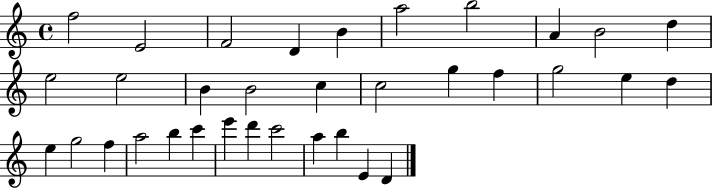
F5/h E4/h F4/h D4/q B4/q A5/h B5/h A4/q B4/h D5/q E5/h E5/h B4/q B4/h C5/q C5/h G5/q F5/q G5/h E5/q D5/q E5/q G5/h F5/q A5/h B5/q C6/q E6/q D6/q C6/h A5/q B5/q E4/q D4/q